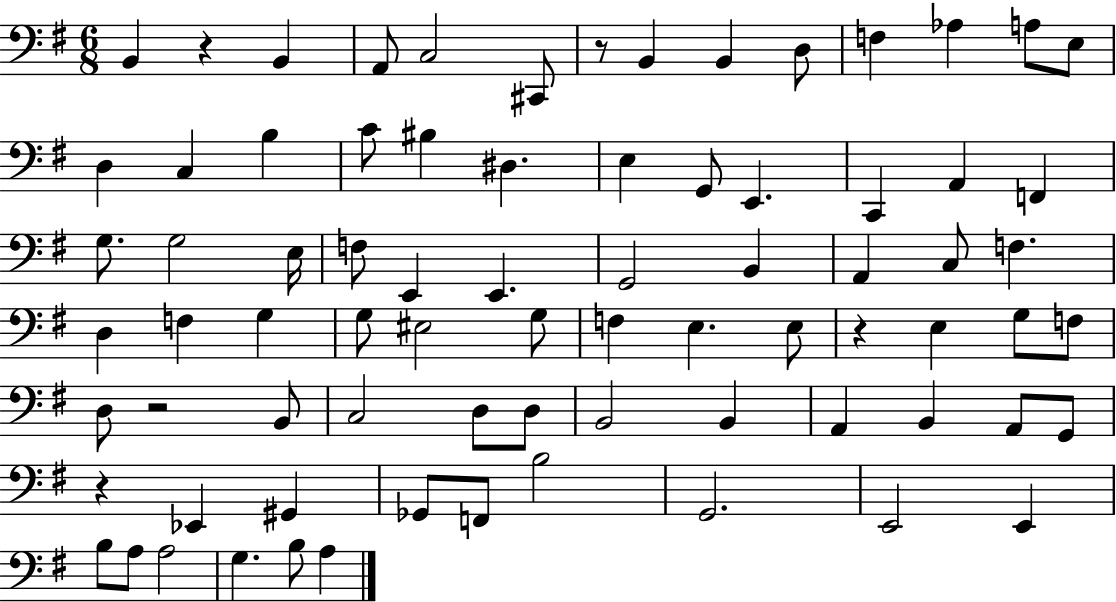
{
  \clef bass
  \numericTimeSignature
  \time 6/8
  \key g \major
  b,4 r4 b,4 | a,8 c2 cis,8 | r8 b,4 b,4 d8 | f4 aes4 a8 e8 | \break d4 c4 b4 | c'8 bis4 dis4. | e4 g,8 e,4. | c,4 a,4 f,4 | \break g8. g2 e16 | f8 e,4 e,4. | g,2 b,4 | a,4 c8 f4. | \break d4 f4 g4 | g8 eis2 g8 | f4 e4. e8 | r4 e4 g8 f8 | \break d8 r2 b,8 | c2 d8 d8 | b,2 b,4 | a,4 b,4 a,8 g,8 | \break r4 ees,4 gis,4 | ges,8 f,8 b2 | g,2. | e,2 e,4 | \break b8 a8 a2 | g4. b8 a4 | \bar "|."
}